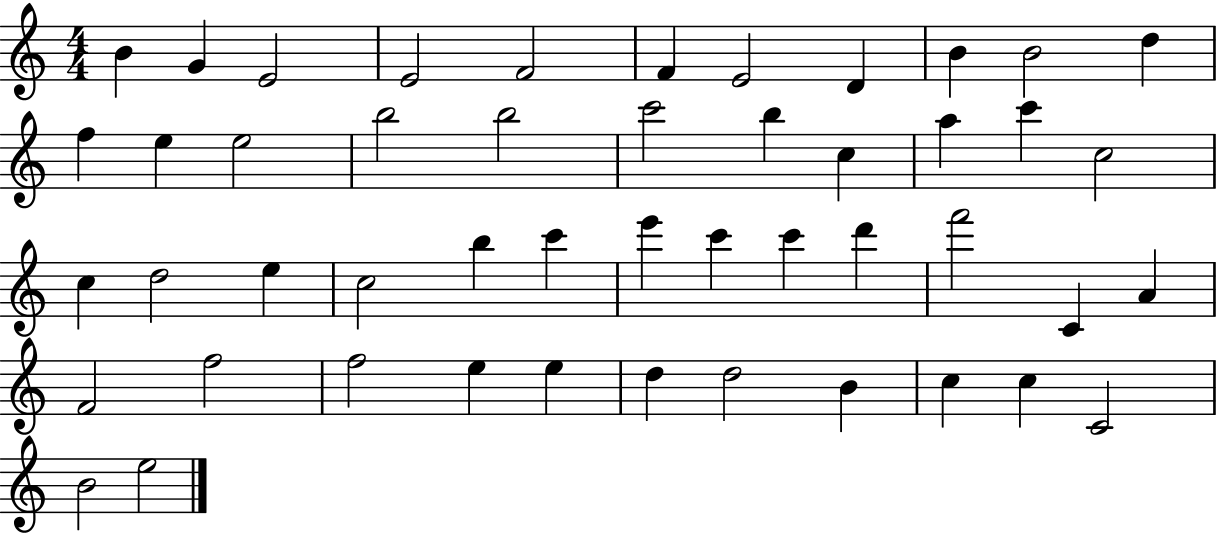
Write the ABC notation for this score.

X:1
T:
M:4/4
L:1/8
K:C
B2 G2 E4 | E4 F4 | F2 E4 D2 | B2 B4 d2 |
f2 e2 e4 | b4 b4 | c'4 b2 c2 | a2 c'2 c4 |
c2 d4 e2 | c4 b2 c'2 | e'2 c'2 c'2 d'2 | f'4 C2 A2 |
F4 f4 | f4 e2 e2 | d2 d4 B2 | c2 c2 C4 |
B4 e4 |]